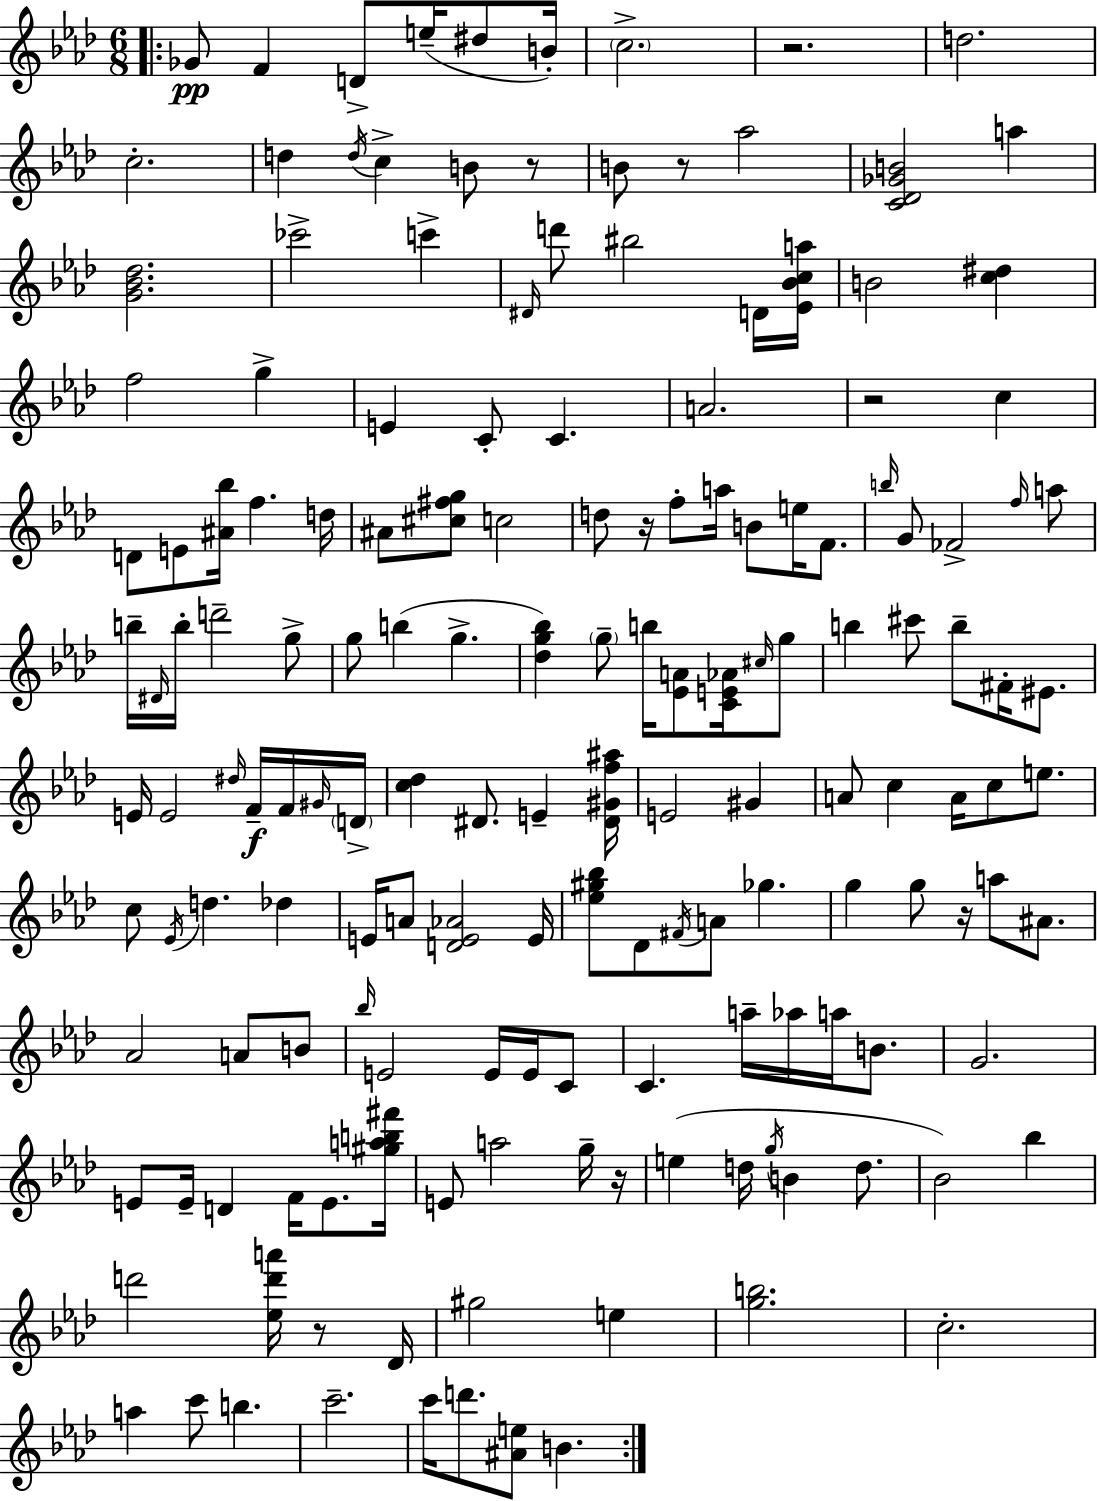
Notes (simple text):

Gb4/e F4/q D4/e E5/s D#5/e B4/s C5/h. R/h. D5/h. C5/h. D5/q {D5/s} C5/q B4/e R/e B4/e R/e Ab5/h [C4,Db4,Gb4,B4]/h A5/q [G4,Bb4,Db5]/h. Cb6/h C6/q {D#4/s} D6/e B#5/h D4/s [Eb4,Bb4,C5,A5]/s B4/h [C5,D#5]/q F5/h G5/q E4/q C4/e C4/q. A4/h. R/h C5/q D4/e E4/e [A#4,Bb5]/s F5/q. D5/s A#4/e [C#5,F#5,G5]/e C5/h D5/e R/s F5/e A5/s B4/e E5/s F4/e. {B5/s} G4/e Fb4/h {F5/s} A5/e B5/s {D#4/s} B5/s D6/h G5/e G5/e B5/q G5/q. [Db5,G5,Bb5]/q G5/e B5/s [Eb4,A4]/e [C4,E4,Ab4]/s {C#5/s} G5/e B5/q C#6/e B5/e F#4/s E#4/e. E4/s E4/h {D#5/s} F4/s F4/s {G#4/s} D4/s [C5,Db5]/q D#4/e. E4/q [D#4,G#4,F5,A#5]/s E4/h G#4/q A4/e C5/q A4/s C5/e E5/e. C5/e {Eb4/s} D5/q. Db5/q E4/s A4/e [D4,E4,Ab4]/h E4/s [Eb5,G#5,Bb5]/e Db4/e {F#4/s} A4/e Gb5/q. G5/q G5/e R/s A5/e A#4/e. Ab4/h A4/e B4/e {Bb5/s} E4/h E4/s E4/s C4/e C4/q. A5/s Ab5/s A5/s B4/e. G4/h. E4/e E4/s D4/q F4/s E4/e. [G#5,A5,B5,F#6]/s E4/e A5/h G5/s R/s E5/q D5/s {G5/s} B4/q D5/e. Bb4/h Bb5/q D6/h [Eb5,D6,A6]/s R/e Db4/s G#5/h E5/q [G5,B5]/h. C5/h. A5/q C6/e B5/q. C6/h. C6/s D6/e. [A#4,E5]/e B4/q.